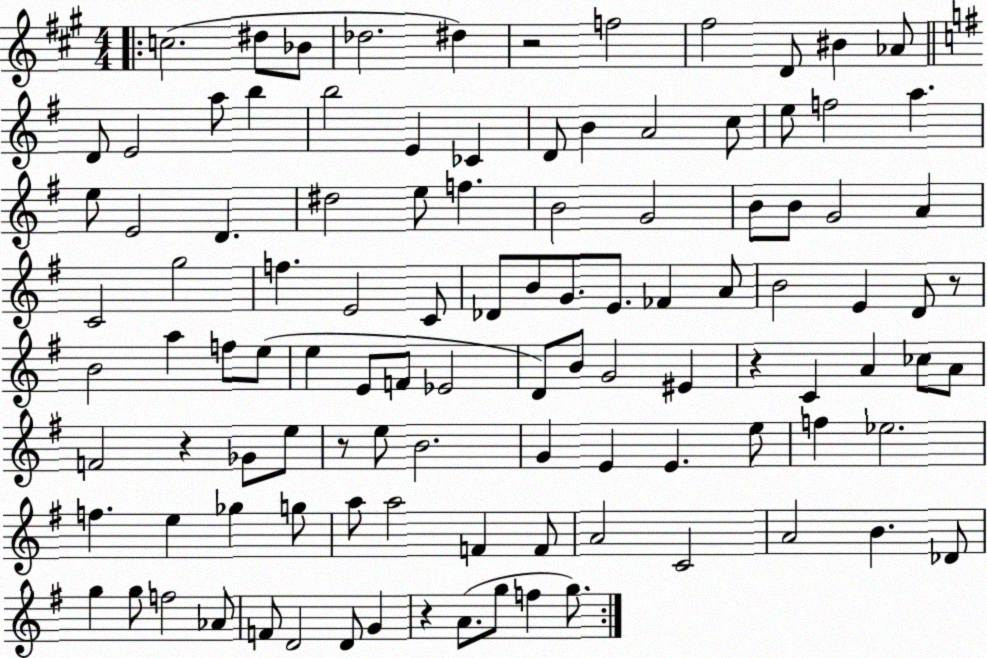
X:1
T:
M:4/4
L:1/8
K:A
|: (=c6 ^d _B | _d6 ^d2) | z4 =f4 | f4 D ^B2 _A ||
K:G
D E4 a b2 | b4 E2 _C2 | D B2 A4 c | e =f4 a3 |
e E4 D3 | ^d4 e =f3 | B4 G4 | B B G4 A2 |
C4 g4 | =f3 E4 C | _D B G3/2 E3/2 _F2 A | B4 E2 D z |
B4 a2 =f (e | e2 E =F _E4 | D) B G4 ^E2 | z2 C2 A2 _c A |
=F4 z2 _G e | z e B6 | G2 E2 E3 e | =f2 _e6 |
=f3 e2 _g2 =g | a a4 =F2 =F | A4 C4 | A4 B3 _D |
g2 g =f4 _A | =F D4 D G2 | z2 (A3/2 g =f2 g3/2) :|